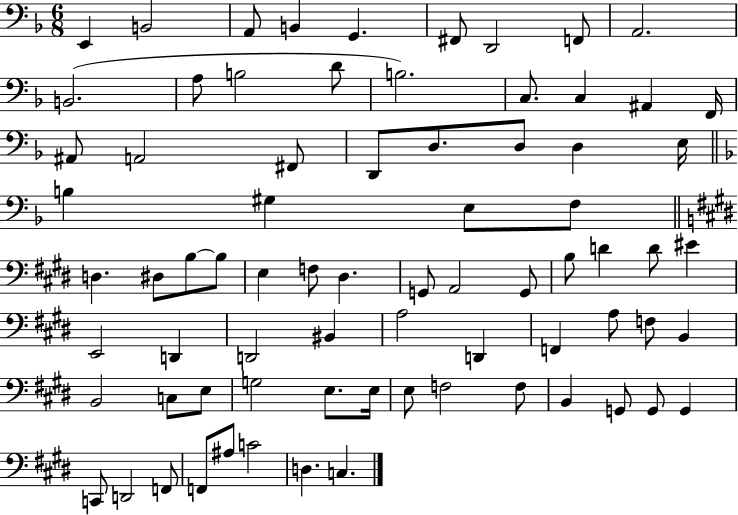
{
  \clef bass
  \numericTimeSignature
  \time 6/8
  \key f \major
  e,4 b,2 | a,8 b,4 g,4. | fis,8 d,2 f,8 | a,2. | \break b,2.( | a8 b2 d'8 | b2.) | c8. c4 ais,4 f,16 | \break ais,8 a,2 fis,8 | d,8 d8. d8 d4 e16 | \bar "||" \break \key f \major b4 gis4 e8 f8 | \bar "||" \break \key e \major d4. dis8 b8~ b8 | e4 f8 dis4. | g,8 a,2 g,8 | b8 d'4 d'8 eis'4 | \break e,2 d,4 | d,2 bis,4 | a2 d,4 | f,4 a8 f8 b,4 | \break b,2 c8 e8 | g2 e8. e16 | e8 f2 f8 | b,4 g,8 g,8 g,4 | \break c,8 d,2 f,8 | f,8 ais8 c'2 | d4. c4. | \bar "|."
}